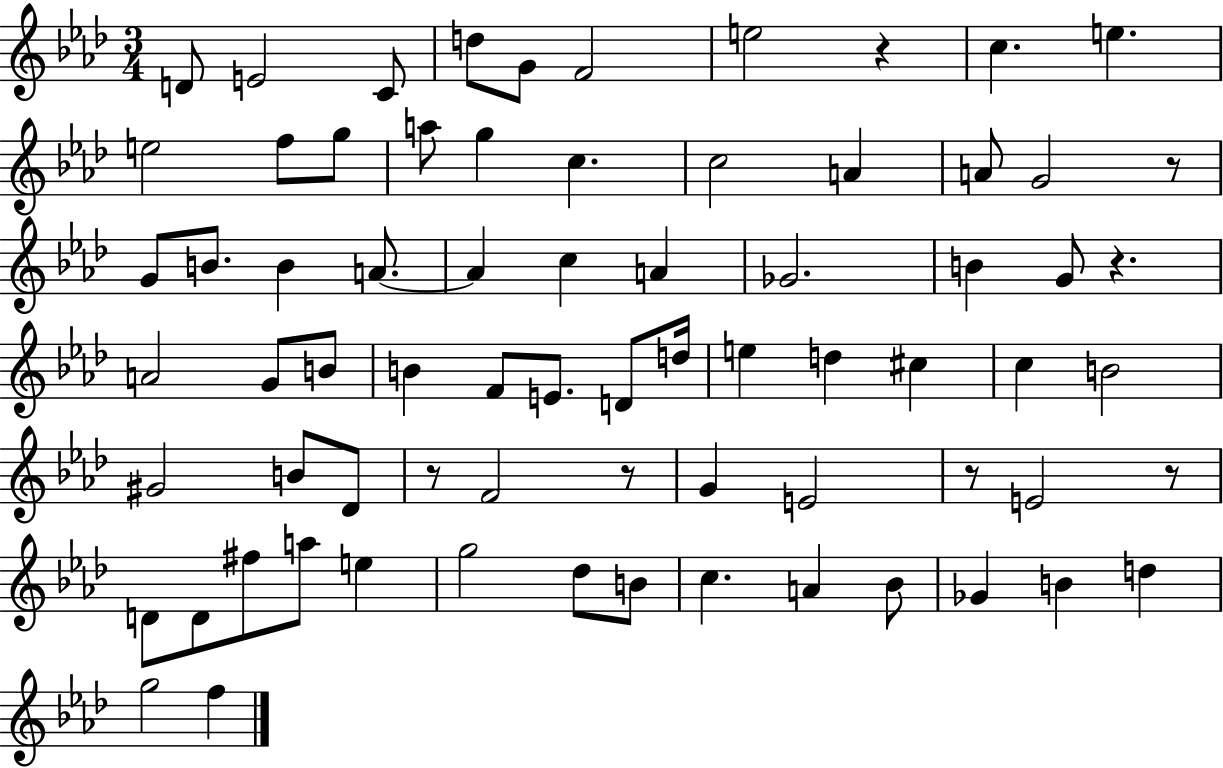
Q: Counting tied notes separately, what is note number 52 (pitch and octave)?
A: F#5